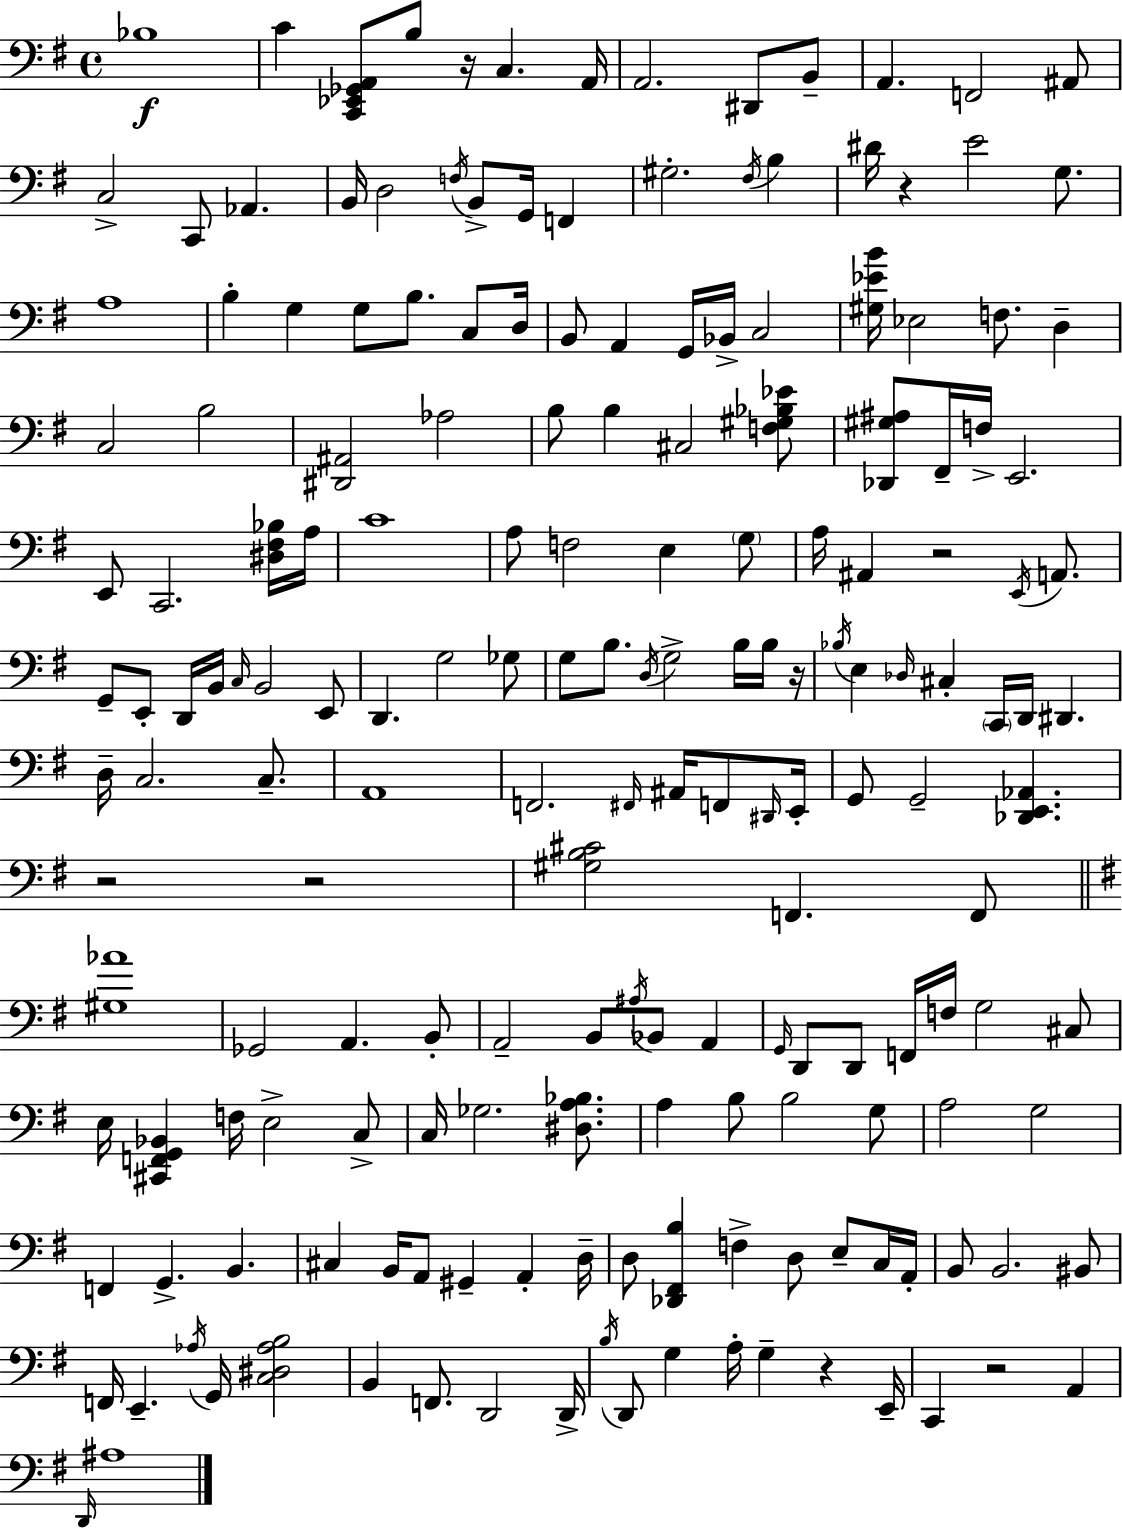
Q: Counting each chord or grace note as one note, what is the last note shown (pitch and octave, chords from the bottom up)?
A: A#3